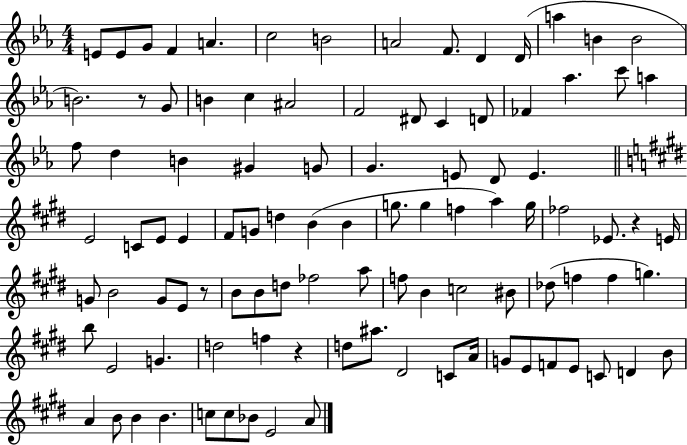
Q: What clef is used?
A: treble